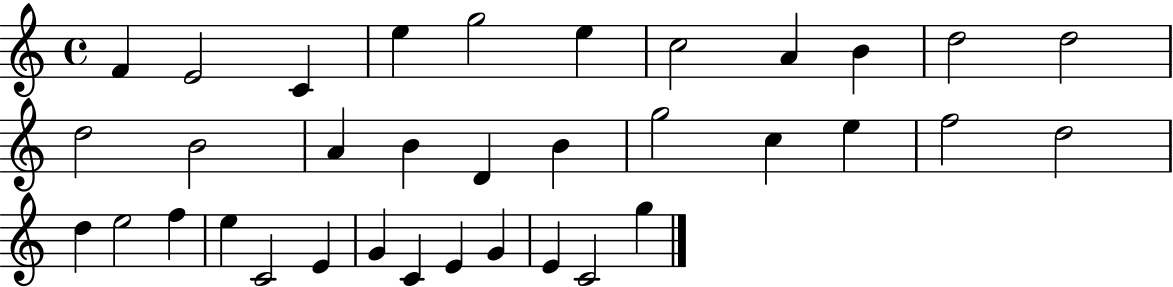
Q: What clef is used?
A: treble